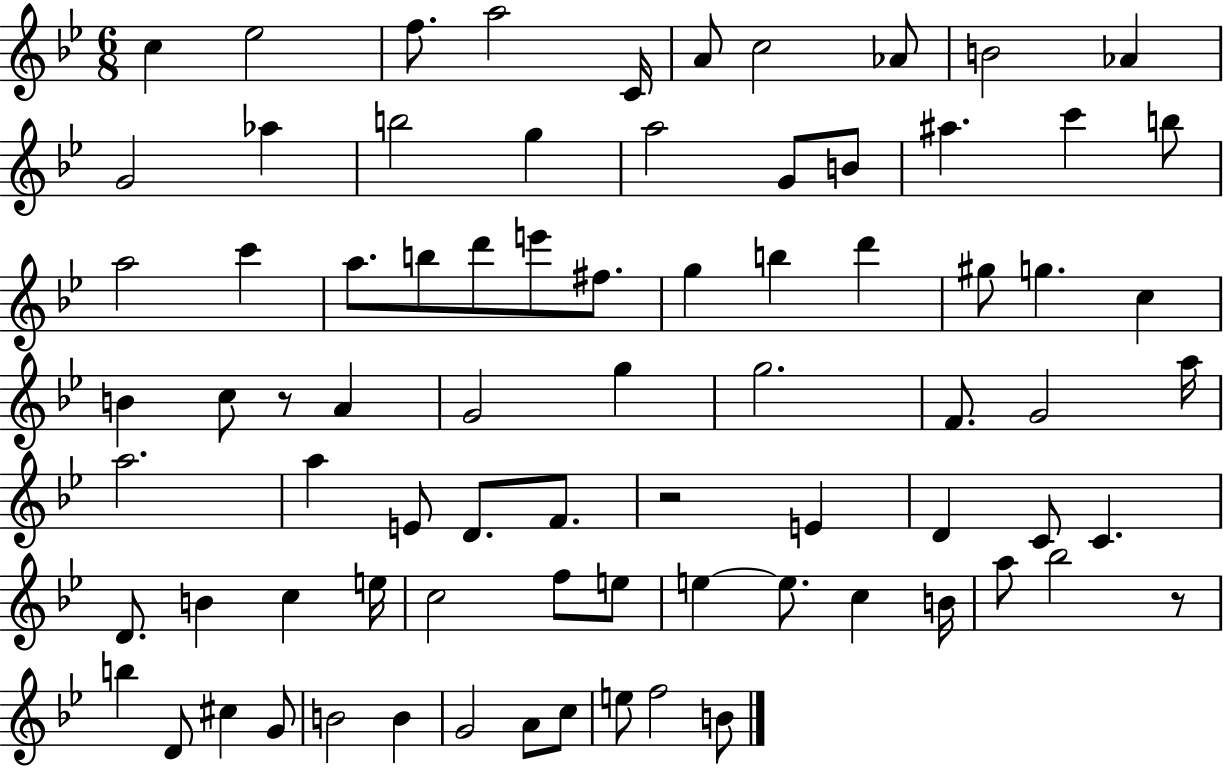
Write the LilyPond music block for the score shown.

{
  \clef treble
  \numericTimeSignature
  \time 6/8
  \key bes \major
  c''4 ees''2 | f''8. a''2 c'16 | a'8 c''2 aes'8 | b'2 aes'4 | \break g'2 aes''4 | b''2 g''4 | a''2 g'8 b'8 | ais''4. c'''4 b''8 | \break a''2 c'''4 | a''8. b''8 d'''8 e'''8 fis''8. | g''4 b''4 d'''4 | gis''8 g''4. c''4 | \break b'4 c''8 r8 a'4 | g'2 g''4 | g''2. | f'8. g'2 a''16 | \break a''2. | a''4 e'8 d'8. f'8. | r2 e'4 | d'4 c'8 c'4. | \break d'8. b'4 c''4 e''16 | c''2 f''8 e''8 | e''4~ e''8. c''4 b'16 | a''8 bes''2 r8 | \break b''4 d'8 cis''4 g'8 | b'2 b'4 | g'2 a'8 c''8 | e''8 f''2 b'8 | \break \bar "|."
}